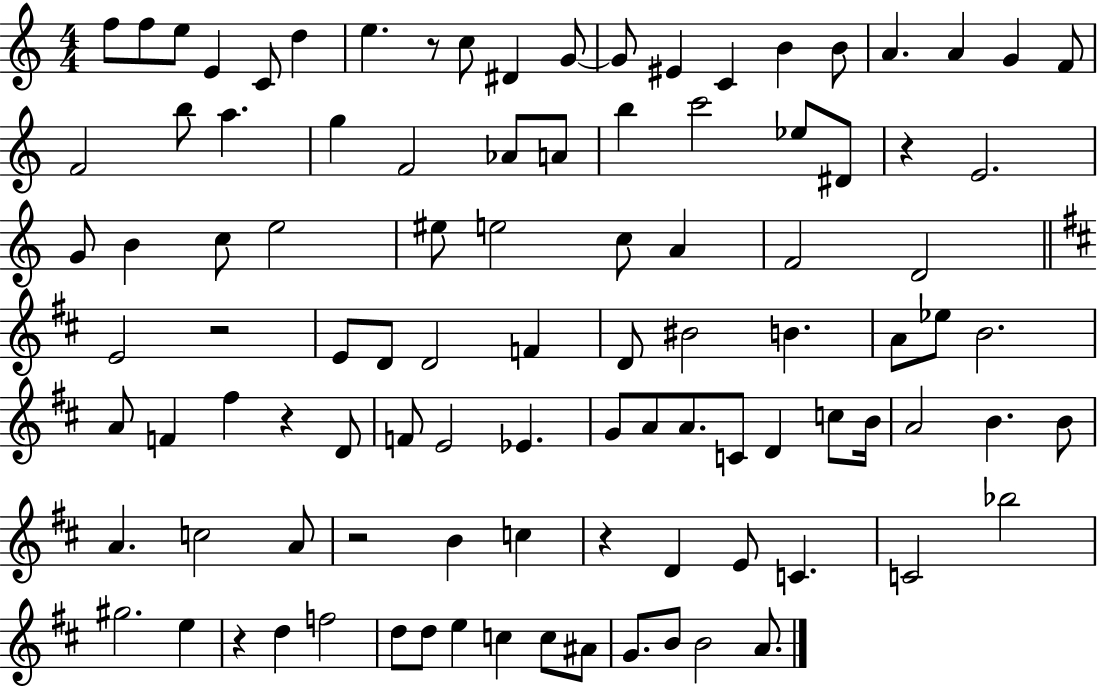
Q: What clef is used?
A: treble